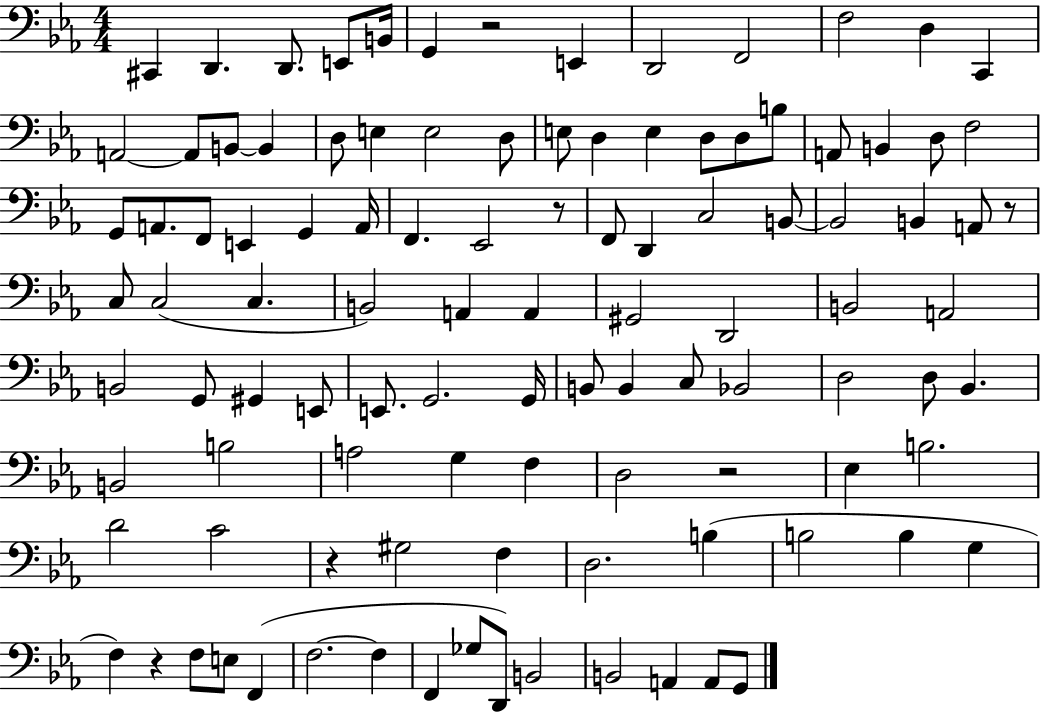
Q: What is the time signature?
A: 4/4